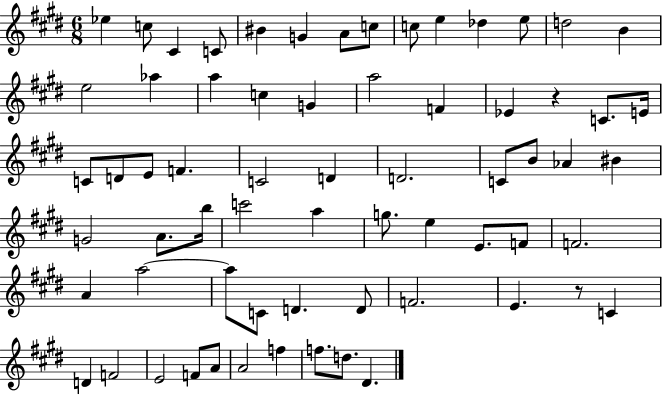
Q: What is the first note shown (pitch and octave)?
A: Eb5